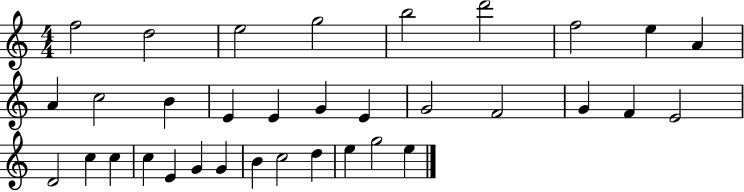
X:1
T:
M:4/4
L:1/8
K:C
f4 d4 | e4 g4 | b4 d'4 | f4 e2 A2 |
A2 c4 B2 | E2 E2 G2 E2 | G4 F4 | G2 F2 E4 |
D4 c2 c2 | c2 E2 G2 G2 | B2 c4 d2 | e2 g4 e2 |]